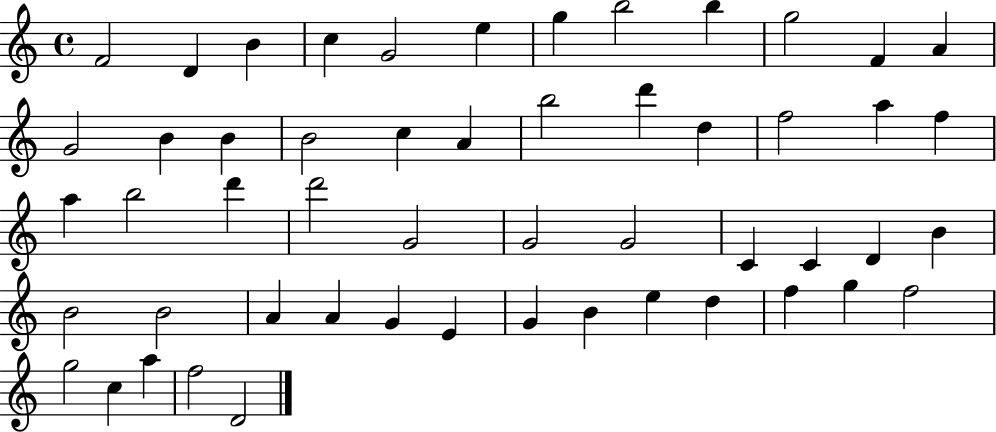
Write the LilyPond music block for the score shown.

{
  \clef treble
  \time 4/4
  \defaultTimeSignature
  \key c \major
  f'2 d'4 b'4 | c''4 g'2 e''4 | g''4 b''2 b''4 | g''2 f'4 a'4 | \break g'2 b'4 b'4 | b'2 c''4 a'4 | b''2 d'''4 d''4 | f''2 a''4 f''4 | \break a''4 b''2 d'''4 | d'''2 g'2 | g'2 g'2 | c'4 c'4 d'4 b'4 | \break b'2 b'2 | a'4 a'4 g'4 e'4 | g'4 b'4 e''4 d''4 | f''4 g''4 f''2 | \break g''2 c''4 a''4 | f''2 d'2 | \bar "|."
}